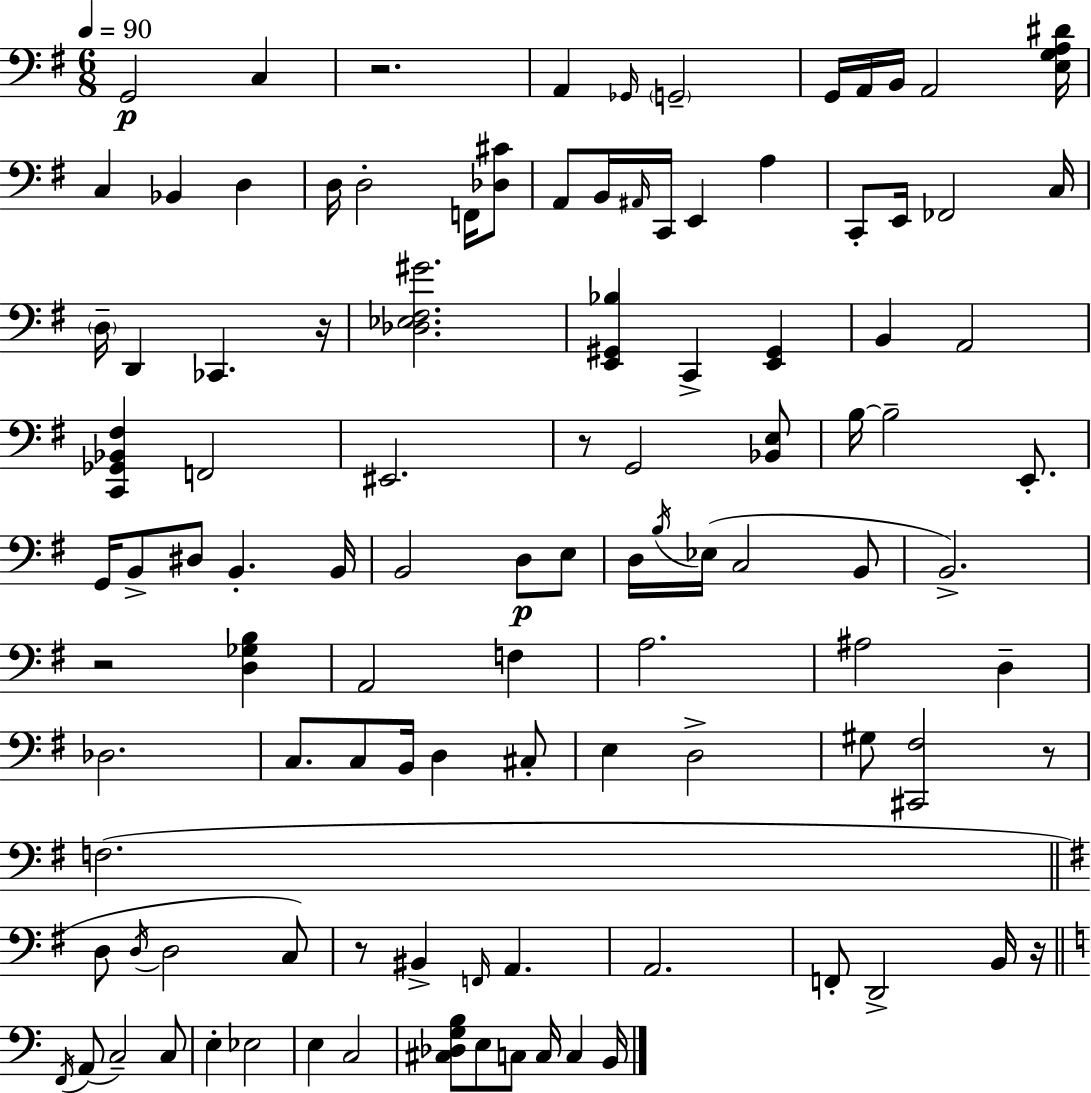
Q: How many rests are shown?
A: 7